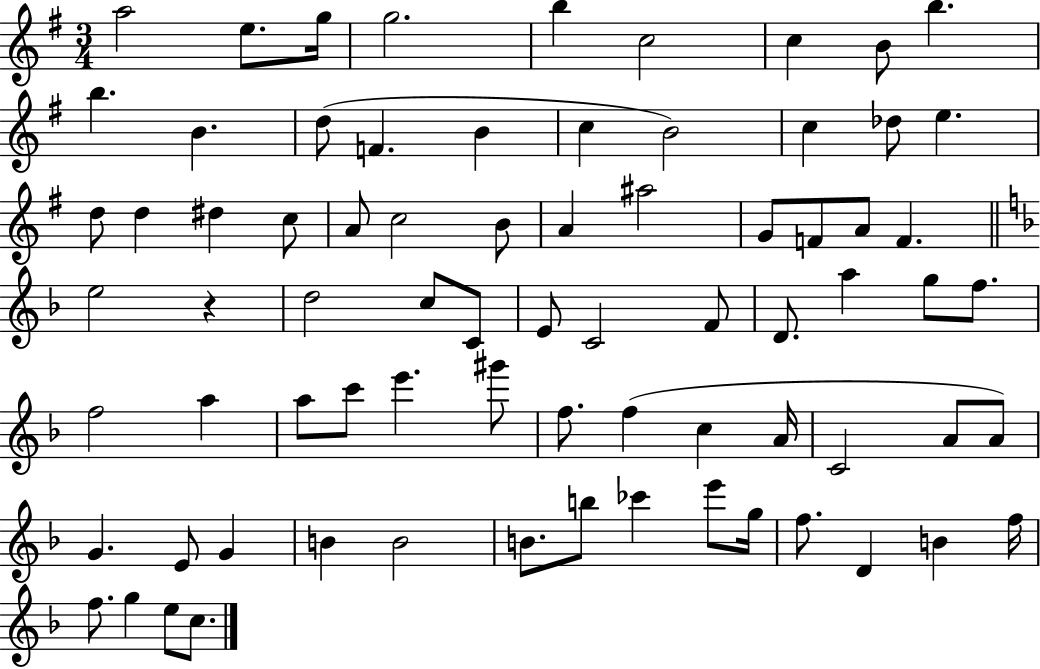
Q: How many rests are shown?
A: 1